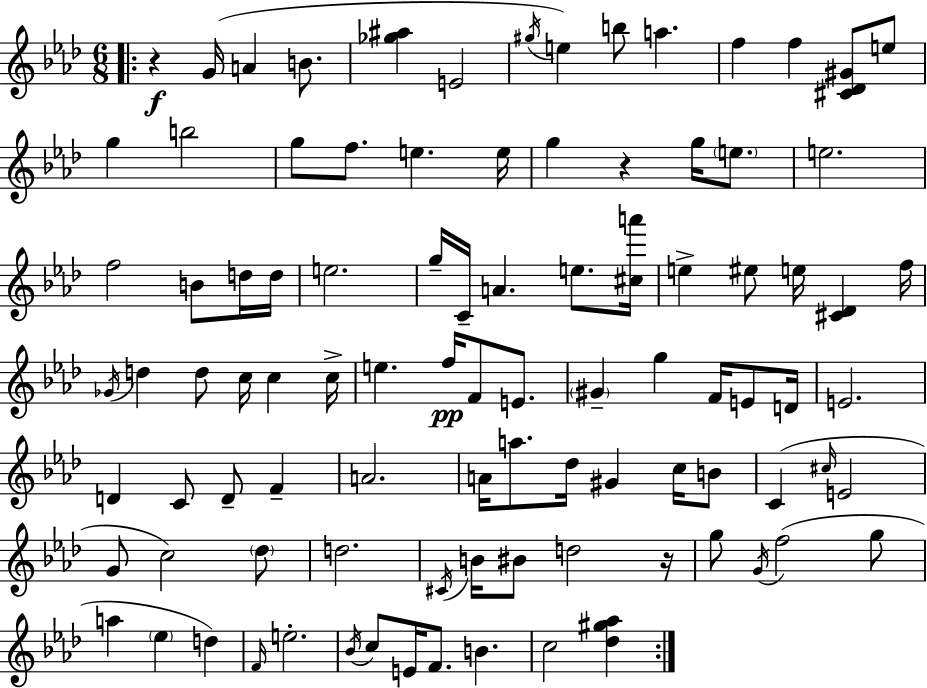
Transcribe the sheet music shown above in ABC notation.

X:1
T:
M:6/8
L:1/8
K:Ab
|: !f!z2 (G/2 =A2 =B3/2 | [_g^a]2 =E4 | {/^g/2} =e2) =b =a3 | f2 f2 [^CD^G] =e |
g2 =b4 | g f3/2 =e3 =e/2 | g2 z2 g/2 =e3/2 | =e6 |
f4 =B =d/2 =d/2 | =e6 | !tenuto!g/2 !tenuto!C/2 =A3 =e3/2 [^c=a']/2 | !accent!=e2 ^e =e/2 [^CD]2 f/2 |
{/_G/2} =d2 =d c/2 c2 !accent!c/2 | =e3 !pp!f/2 F =E3/2 | !tenuto!^G2 =g2 F/2 =E =D/2 | =E6 |
=D2 C !tenuto!=D !tenuto!F2 | =A6 | =A/2 =a3/2 d/2 ^G2 c/2 =B | (C2 {^c/2} =E4 |
G c4) d | =d6 | {/^C/2} =B/2 ^B =d4 z/2 | g {/G/2} (f4 g |
=a2 e2 =d2) | {F/2} .=e6 | {/B/2} c =E/2 F3/2 =B3 | c4 [d^ga]2 :|